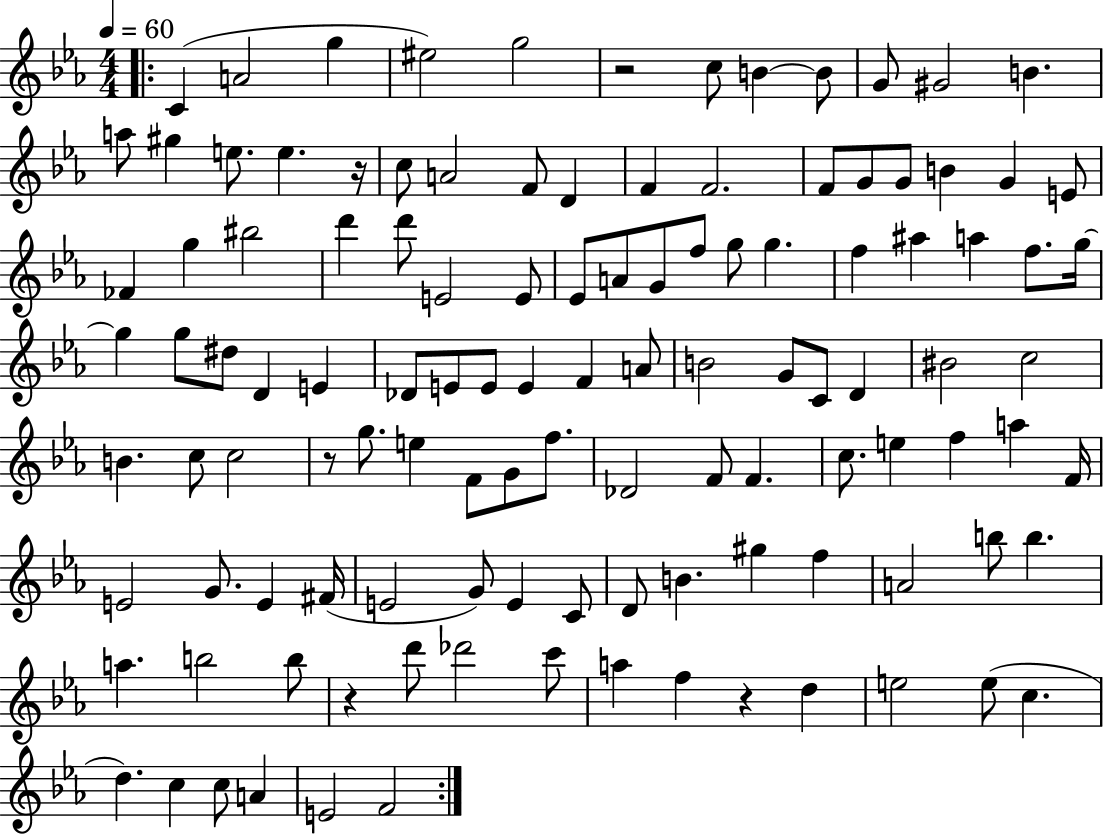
X:1
T:
M:4/4
L:1/8
Q:1/4=60
K:Eb
|: (C2 =A4 g2 | ^e4) g4 | z4 c =B2- =B | G ^G4 =B3 |
=a ^g2 =e3/2 =e3 z/2 | c =A4 F D2 | F2 F6 | F G G =B2 G2 =E |
_F2 g2 ^b4 | d'2 d' =E4 =E | E =A G f g g3 | f2 ^a2 =a2 f3/2 g/2- |
g2 g ^d =D2 =E2 | _D =E =E =E2 F2 =A | =B4 G C D2 | ^B4 c4 |
=B3 c c4 | z g3/2 =e2 F G f3/2 | _D4 F F3 | c3/2 =e2 f2 =a2 F/2 |
=E4 G3/2 =E2 (^F/2 | =E4 G) =E2 C | D =B3 ^g2 f2 | =A4 =b =b3 |
=a3 =b4 =b | z2 d' _d'4 c' | =a2 f2 z2 d2 | =e4 (=e c3 |
d3) c2 c =A2 | =E4 F4 :|